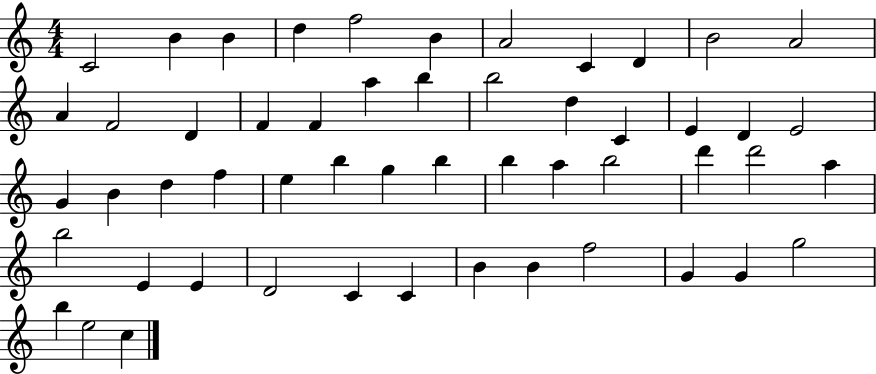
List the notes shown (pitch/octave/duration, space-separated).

C4/h B4/q B4/q D5/q F5/h B4/q A4/h C4/q D4/q B4/h A4/h A4/q F4/h D4/q F4/q F4/q A5/q B5/q B5/h D5/q C4/q E4/q D4/q E4/h G4/q B4/q D5/q F5/q E5/q B5/q G5/q B5/q B5/q A5/q B5/h D6/q D6/h A5/q B5/h E4/q E4/q D4/h C4/q C4/q B4/q B4/q F5/h G4/q G4/q G5/h B5/q E5/h C5/q